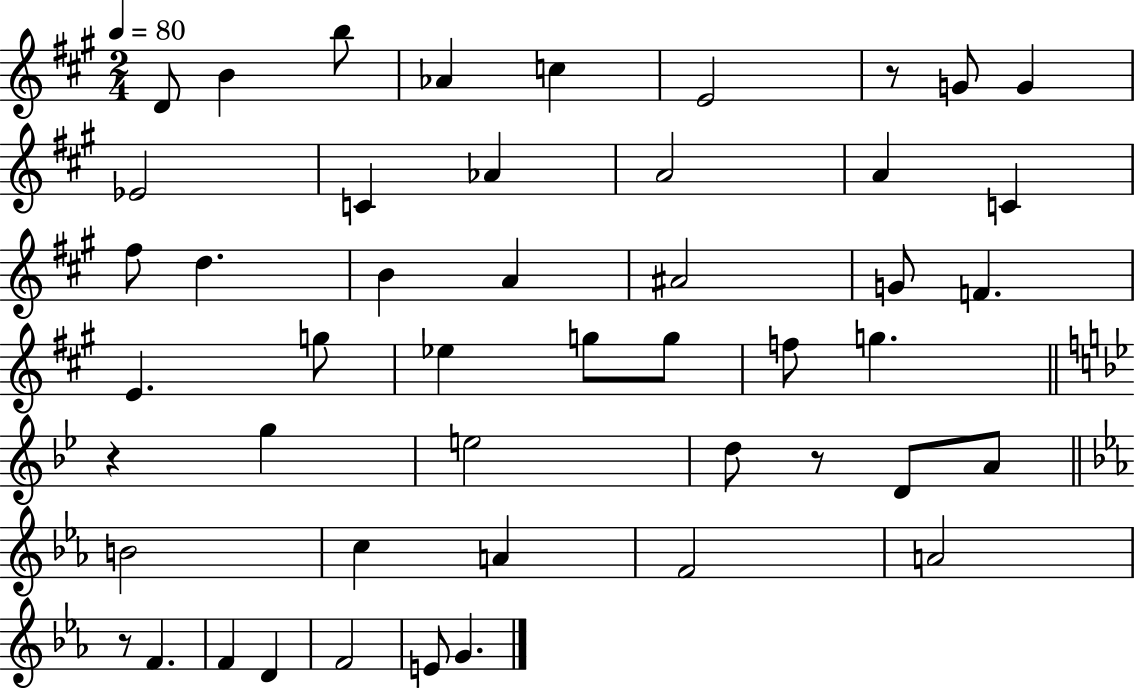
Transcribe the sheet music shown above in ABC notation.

X:1
T:
M:2/4
L:1/8
Q:1/4=80
K:A
D B2 b | _A2 =c2 | E4 | z =G =G2 |
_E4 | =C2 _A2 | A4 | A2 =C2 |
f d3 | B2 A2 | ^A4 | =G =F3 |
E3 =g | _e2 =g =g | =f =g3 ||
K:Gm
z2 g2 | =e4 | d z D A ||
K:Cm
=B4 | c2 =A2 | F4 | =A4 |
z F3 | F2 D2 | F4 | =E G3 |]